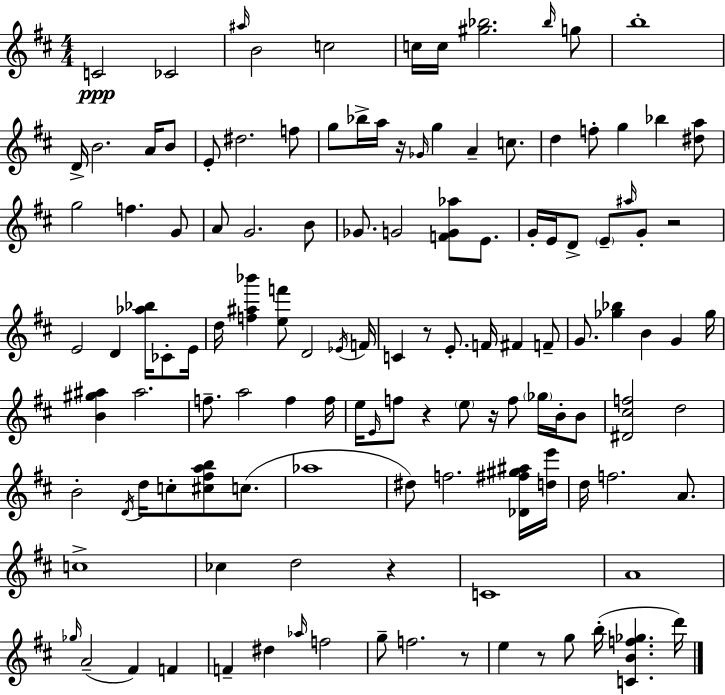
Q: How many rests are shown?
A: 8